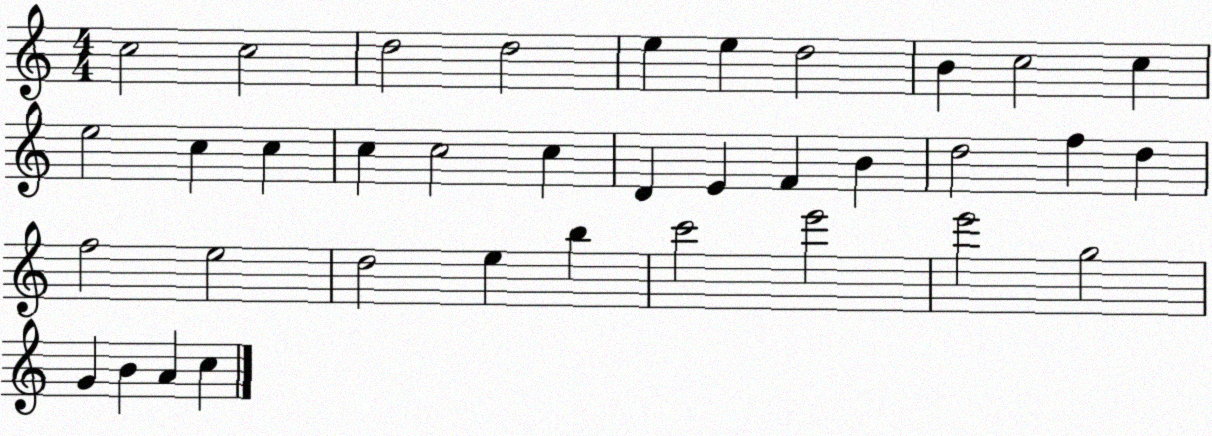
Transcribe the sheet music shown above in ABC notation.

X:1
T:
M:4/4
L:1/8
K:C
c4 c4 | d4 d4 | e2 e2 d4 | B2 c4 c2 |
e4 c2 c2 | c2 c4 c2 | D2 E2 F2 B2 | d4 f2 d2 |
f4 e4 | d4 e2 b2 | c'4 e'4 | e'4 g4 |
G2 B2 A2 c2 |]